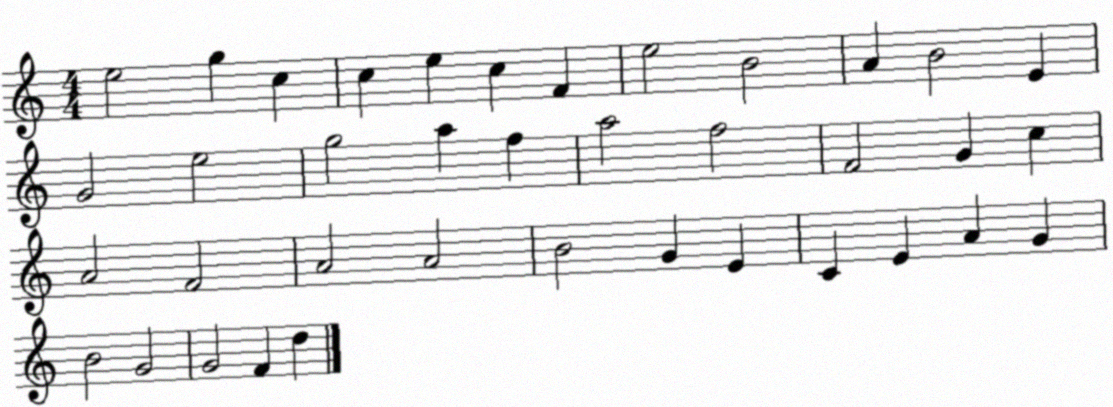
X:1
T:
M:4/4
L:1/8
K:C
e4 g2 c2 | c2 e2 c2 F2 | e4 B4 | A2 B4 E2 |
G4 e4 | g4 a2 f2 | a4 f4 | F4 G2 c2 |
A4 F4 | A4 A4 | B4 G2 E2 | C2 E2 A2 G2 |
B4 G4 | G4 F2 d2 |]